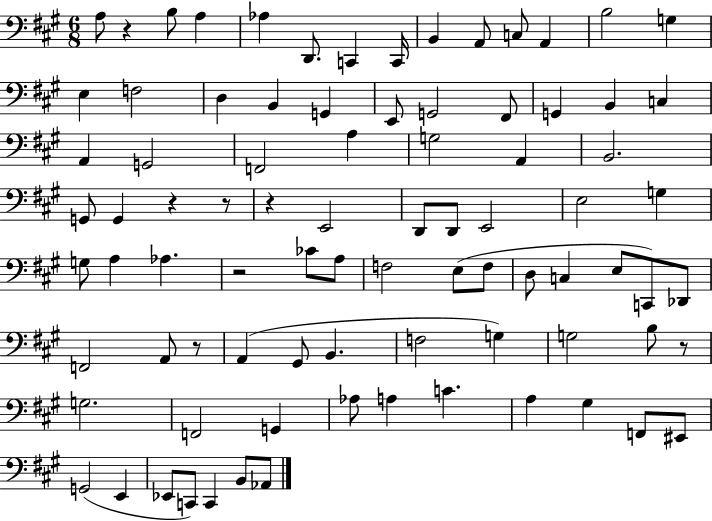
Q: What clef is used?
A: bass